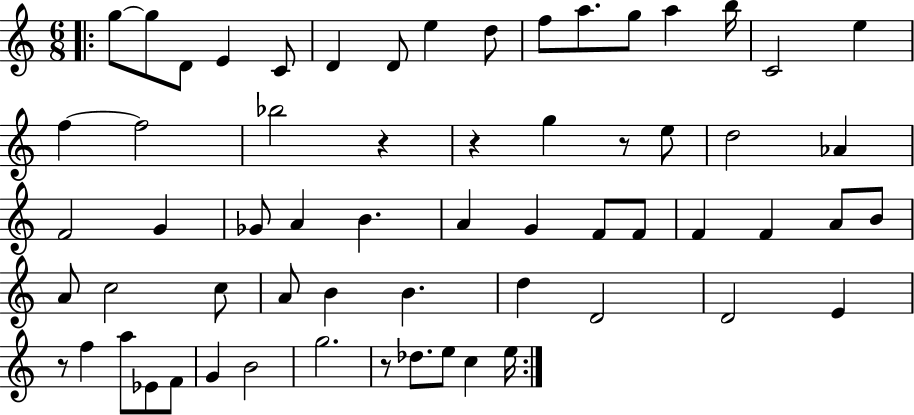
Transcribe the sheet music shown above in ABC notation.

X:1
T:
M:6/8
L:1/8
K:C
|: g- g D E2 C | D2 D e2 d | f a3/2 g a2 b/2 | C4 e2 |
f2- f4 | _b4 z2 | z2 g2 z e | d4 _A2 |
F4 G2 | _G A2 B3 | A2 G2 F F | F2 F2 A B |
A c4 c | A B2 B3 | d2 D4 | D4 E2 |
z f2 a _E F | G2 B4 | g6 | z _d3/2 e c2 e/2 :|